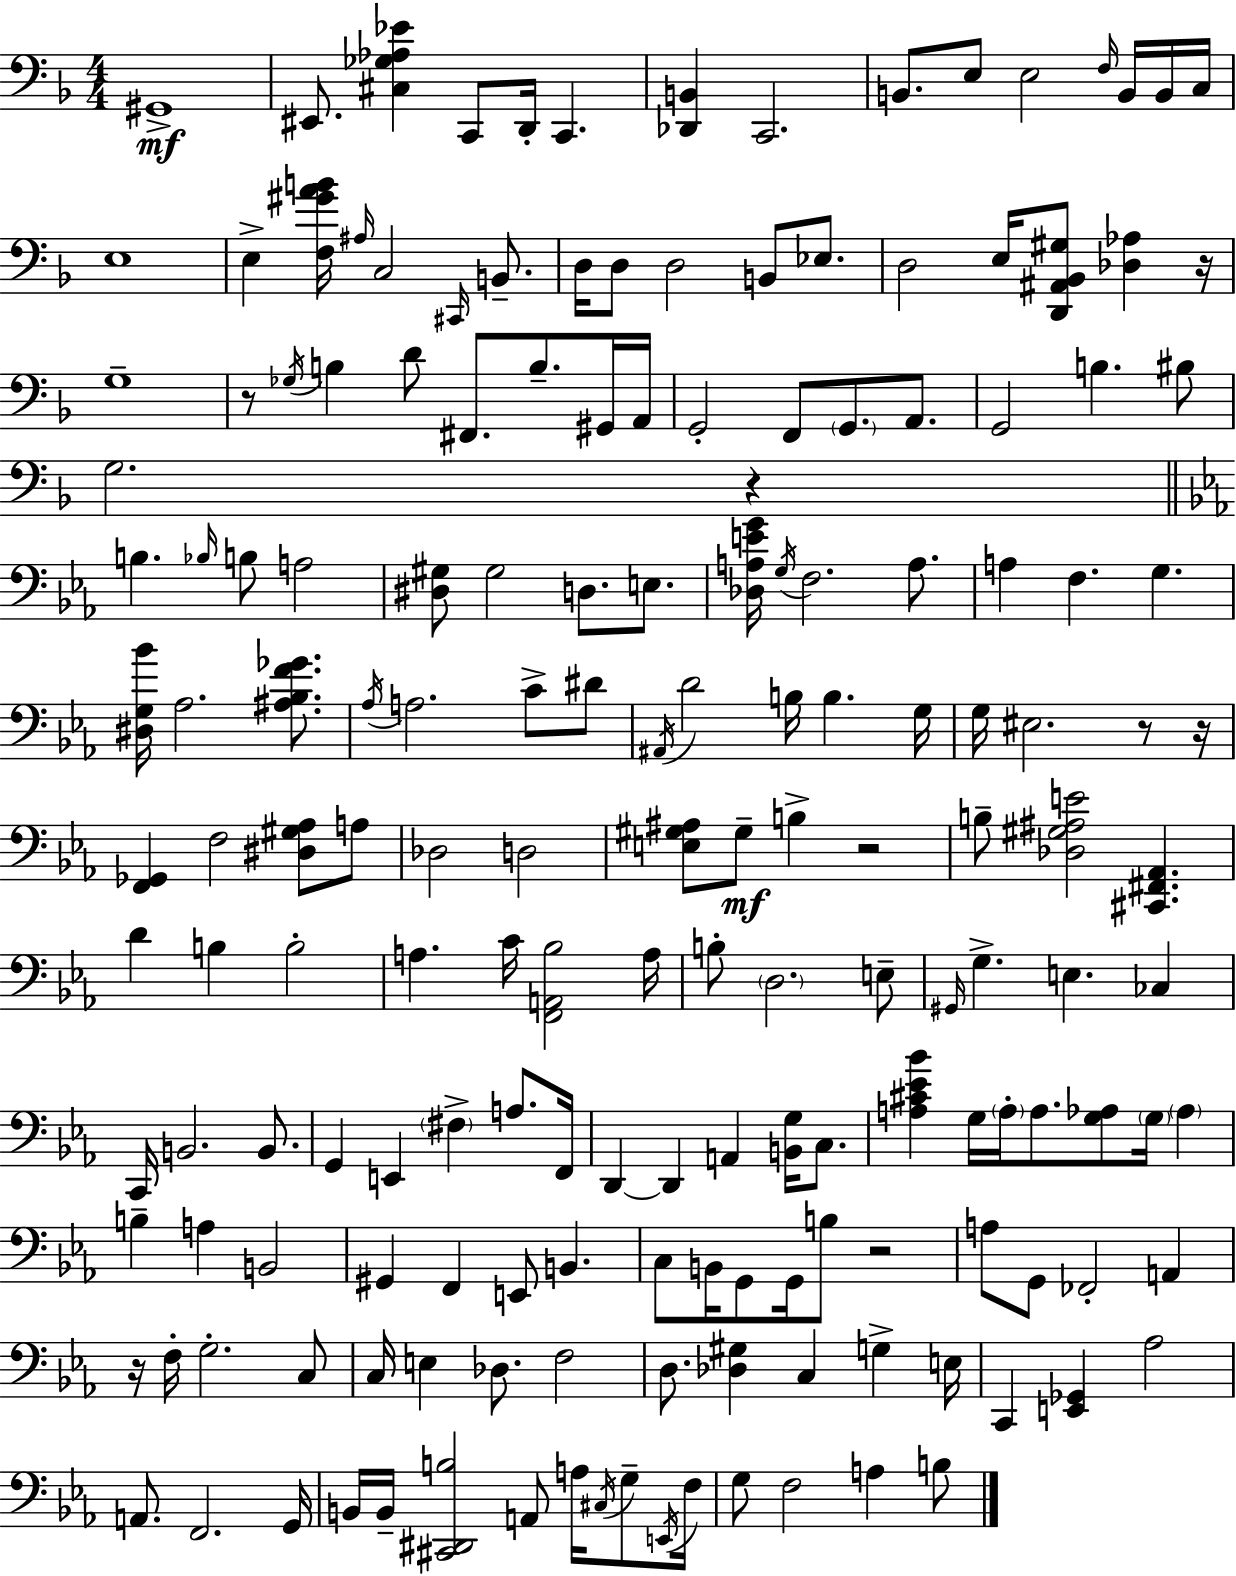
G#2/w E#2/e. [C#3,Gb3,Ab3,Eb4]/q C2/e D2/s C2/q. [Db2,B2]/q C2/h. B2/e. E3/e E3/h {F3/s} B2/s B2/s C3/s E3/w E3/q [F3,G#4,A4,B4]/s {A#3/s} C3/h {C#2/s} B2/e. D3/s D3/e D3/h B2/e Eb3/e. D3/h E3/s [D2,A#2,Bb2,G#3]/e [Db3,Ab3]/q R/s G3/w R/e {Gb3/s} B3/q D4/e F#2/e. B3/e. G#2/s A2/s G2/h F2/e G2/e. A2/e. G2/h B3/q. B#3/e G3/h. R/q B3/q. {Bb3/s} B3/e A3/h [D#3,G#3]/e G#3/h D3/e. E3/e. [Db3,A3,E4,G4]/s {G3/s} F3/h. A3/e. A3/q F3/q. G3/q. [D#3,G3,Bb4]/s Ab3/h. [A#3,Bb3,F4,Gb4]/e. {Ab3/s} A3/h. C4/e D#4/e {A#2/s} D4/h B3/s B3/q. G3/s G3/s E#3/h. R/e R/s [F2,Gb2]/q F3/h [D#3,G#3,Ab3]/e A3/e Db3/h D3/h [E3,G#3,A#3]/e G#3/e B3/q R/h B3/e [Db3,G#3,A#3,E4]/h [C#2,F#2,Ab2]/q. D4/q B3/q B3/h A3/q. C4/s [F2,A2,Bb3]/h A3/s B3/e D3/h. E3/e {G#2/s} G3/q. E3/q. Cb3/q C2/s B2/h. B2/e. G2/q E2/q F#3/q A3/e. F2/s D2/q D2/q A2/q [B2,G3]/s C3/e. [A3,C#4,Eb4,Bb4]/q G3/s A3/s A3/e. [G3,Ab3]/e G3/s Ab3/q B3/q A3/q B2/h G#2/q F2/q E2/e B2/q. C3/e B2/s G2/e G2/s B3/e R/h A3/e G2/e Fb2/h A2/q R/s F3/s G3/h. C3/e C3/s E3/q Db3/e. F3/h D3/e. [Db3,G#3]/q C3/q G3/q E3/s C2/q [E2,Gb2]/q Ab3/h A2/e. F2/h. G2/s B2/s B2/s [C#2,D#2,B3]/h A2/e A3/s {C#3/s} G3/e {E2/s} F3/s G3/e F3/h A3/q B3/e